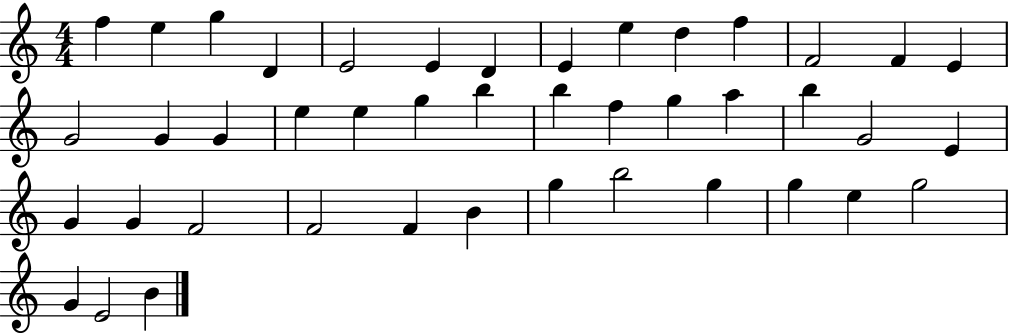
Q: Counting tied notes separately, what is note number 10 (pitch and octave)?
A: D5